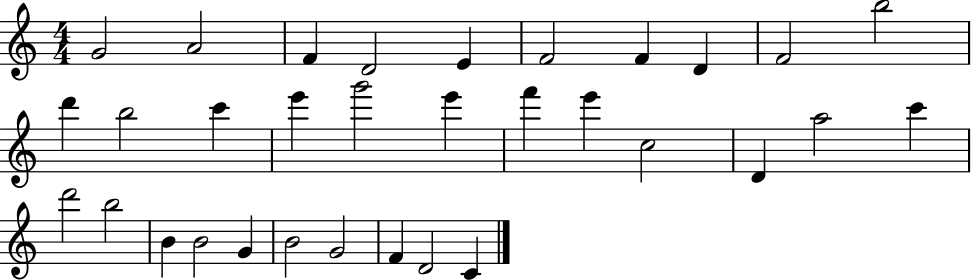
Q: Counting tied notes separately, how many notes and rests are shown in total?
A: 32